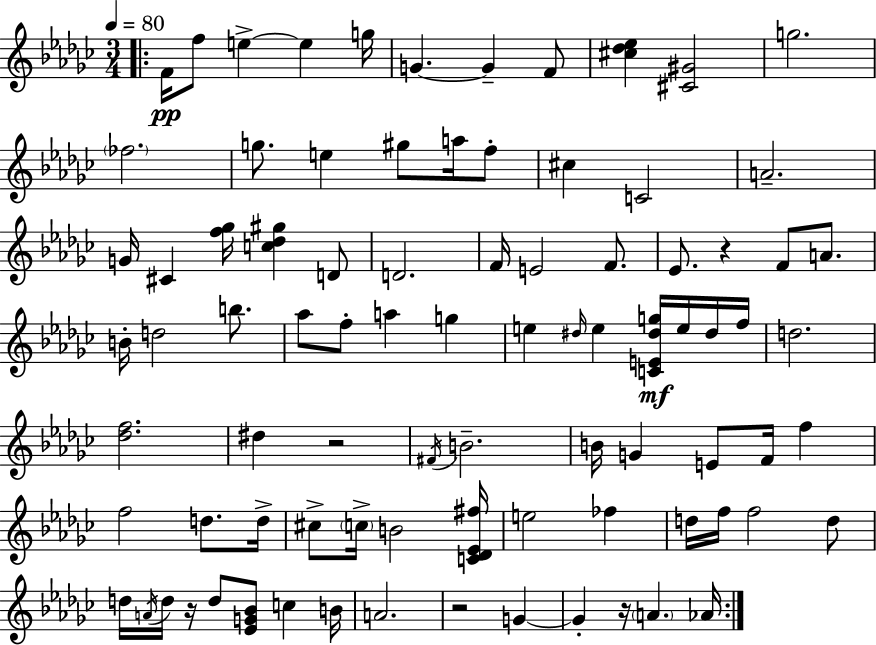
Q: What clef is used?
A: treble